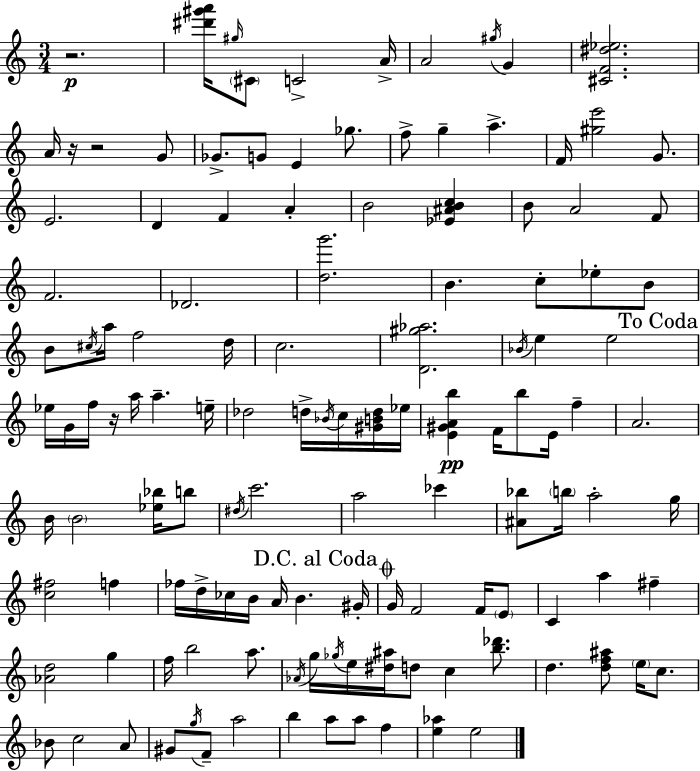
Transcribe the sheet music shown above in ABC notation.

X:1
T:
M:3/4
L:1/8
K:C
!p!z6 | [^d'^g'a']/2 {^g/2} ^C !accent!=C4 !accent!A/2 | A4 {/^g/2} =G2 | [^CF^d_e]6 |
A/2 z/2 z4 G | !accent!_G3/2 =G E2 _g3/2 | !accent!f !tenuto!g2 !accent!a3 | F/2 [^ge']4 =G3/2 |
E6 | D2 F2 .A2 | B4 [_E^ABc]2 | B A4 F |
F6 | _D6 | [dg']6 | B3 .c ._e B |
B {/^c/2} a/2 f4 d/2 | c6 | [D^g_a]6 | {/_B/2} e2 e4 "^To Coda"|
_e/2 G/2 f/2 z/2 a/2 !tenuto!a3 !tenuto!=e/2 | _d4 !accent!=d/2 {/_B/2} c/2 [^G=B=d]/2 _e/2 | !pp![E^GAb]2 F/2 b E/2 !tenuto!f2 | A6 |
B/2 B4 [_e_b]/2 =b | {/^d/2} c'6 | a4 _c'2 | [^A_b] =b/2 .=a4 g/2 |
[c^f]4 =f2 | _f/2 !accent!d/2 _c/2 B/2 A/2 B3 .^G/2 "^D.C. al Coda"| !coda!G/2 F4 F/2 E | C2 a2 !tenuto!^f2 |
[_Ad]4 g2 | f/2 b4 a3/2 | {/_A/2} g/2 {/_g/2} e/2 [^d^a]/2 =d c2 [b_d']3/2 | d3 [df^a] e/2 c3/2 |
_B c4 A | ^G {/=g/2} !tenuto!F a4 | b2 a a f2 | [e_a]2 e4 |]